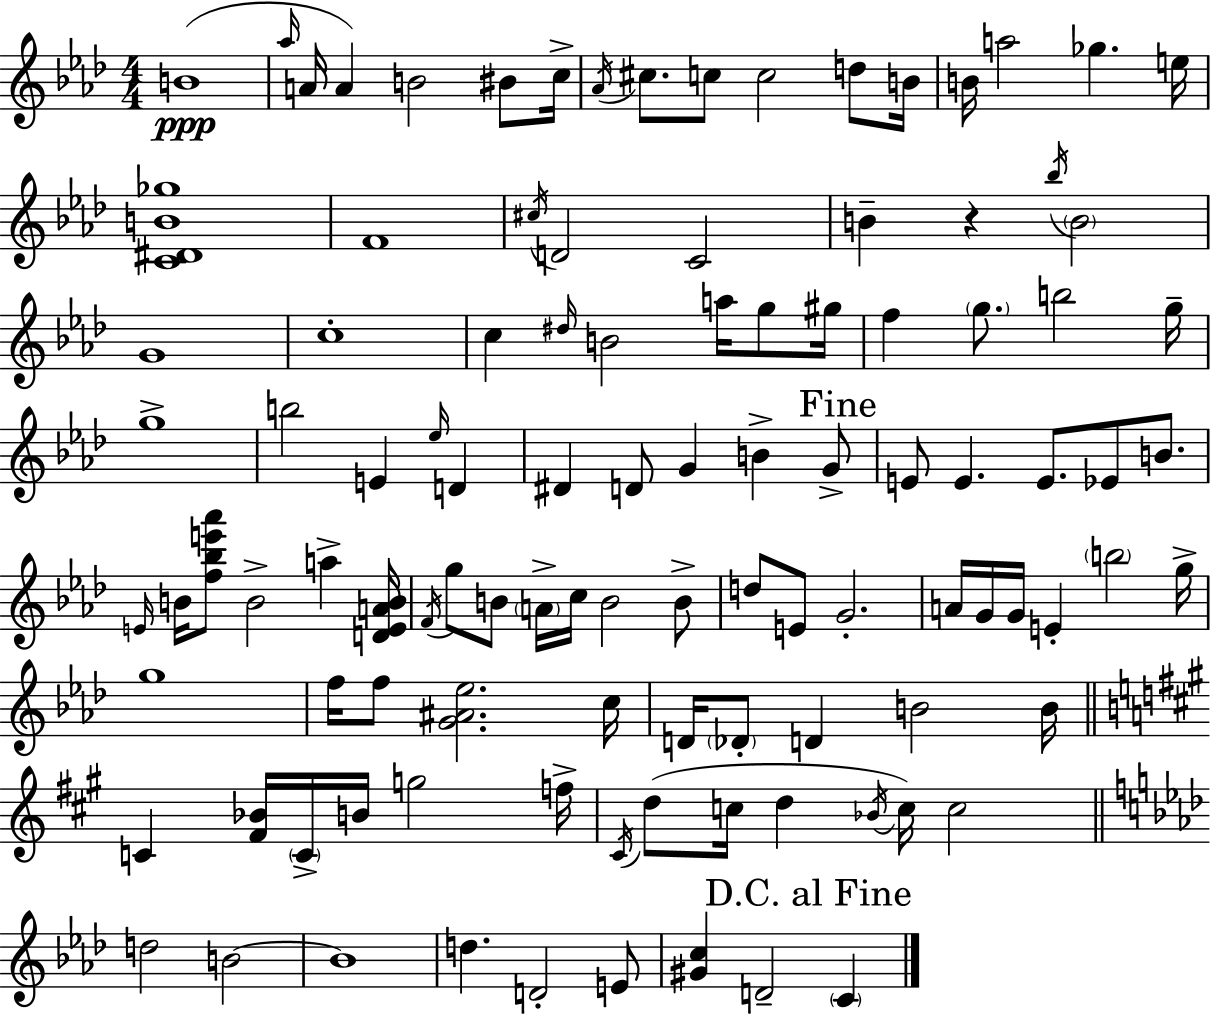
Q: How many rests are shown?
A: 1